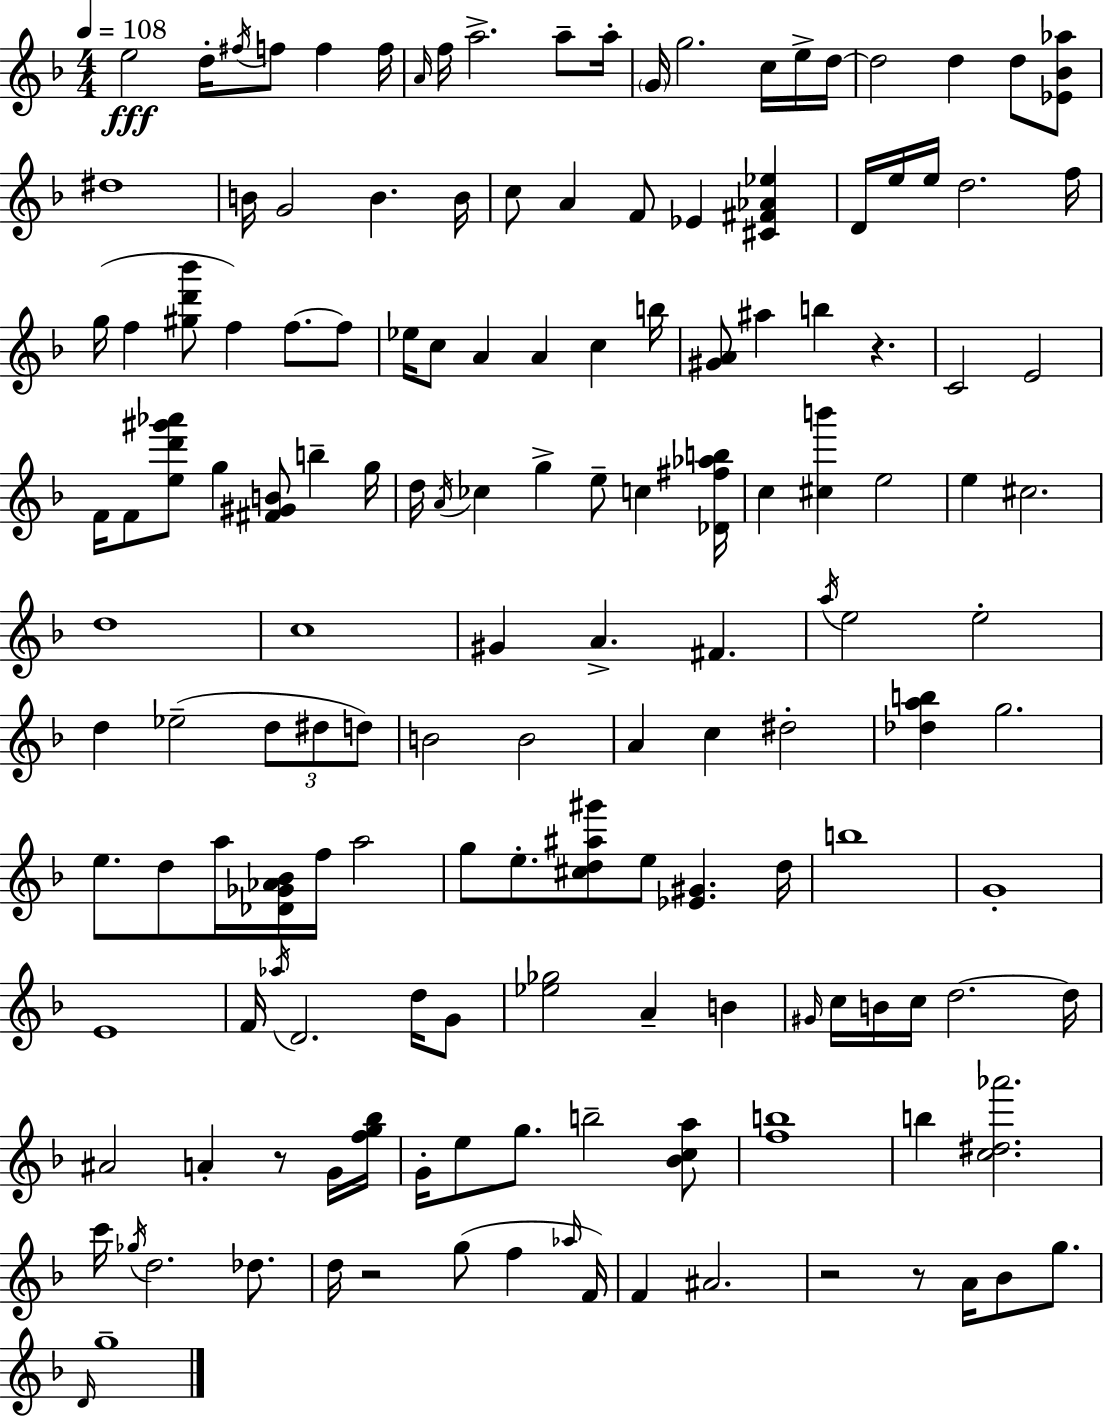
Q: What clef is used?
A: treble